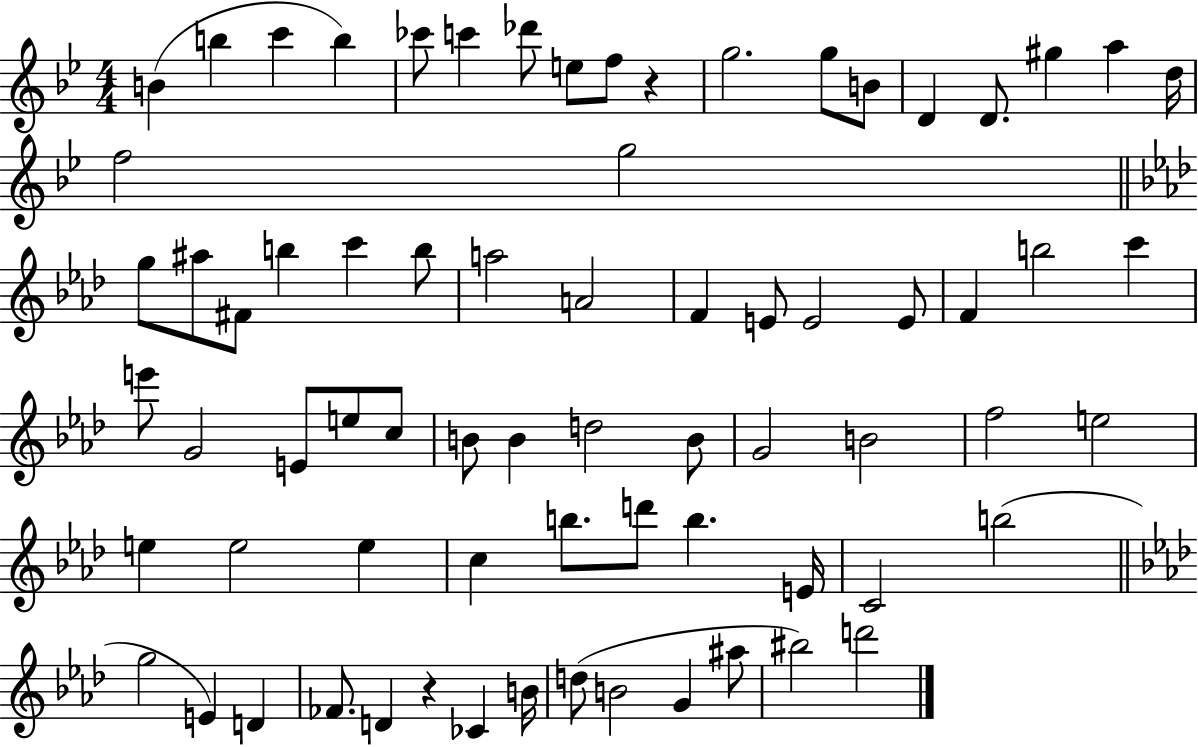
{
  \clef treble
  \numericTimeSignature
  \time 4/4
  \key bes \major
  b'4( b''4 c'''4 b''4) | ces'''8 c'''4 des'''8 e''8 f''8 r4 | g''2. g''8 b'8 | d'4 d'8. gis''4 a''4 d''16 | \break f''2 g''2 | \bar "||" \break \key aes \major g''8 ais''8 fis'8 b''4 c'''4 b''8 | a''2 a'2 | f'4 e'8 e'2 e'8 | f'4 b''2 c'''4 | \break e'''8 g'2 e'8 e''8 c''8 | b'8 b'4 d''2 b'8 | g'2 b'2 | f''2 e''2 | \break e''4 e''2 e''4 | c''4 b''8. d'''8 b''4. e'16 | c'2 b''2( | \bar "||" \break \key aes \major g''2 e'4) d'4 | fes'8. d'4 r4 ces'4 b'16 | d''8( b'2 g'4 ais''8 | bis''2) d'''2 | \break \bar "|."
}